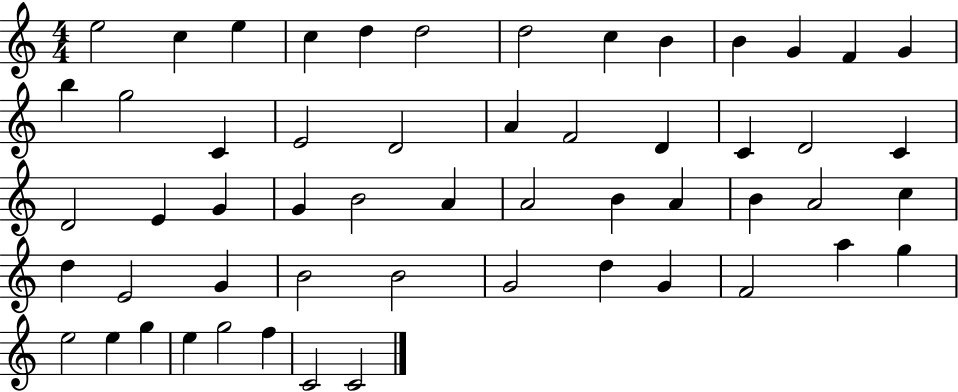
X:1
T:
M:4/4
L:1/8
K:C
e4 c2 e2 | c2 d2 d4 | d4 c2 B2 | B2 G2 F2 G2 |
b2 g4 C2 | E4 D4 | A2 F4 D2 | C2 D4 C2 |
D4 E2 G2 | G2 B4 A2 | A4 B2 A2 | B2 A4 c2 |
d2 E4 G2 | B4 B4 | G4 d2 G2 | F4 a2 g2 |
e4 e2 g2 | e2 g4 f2 | C4 C4 |]